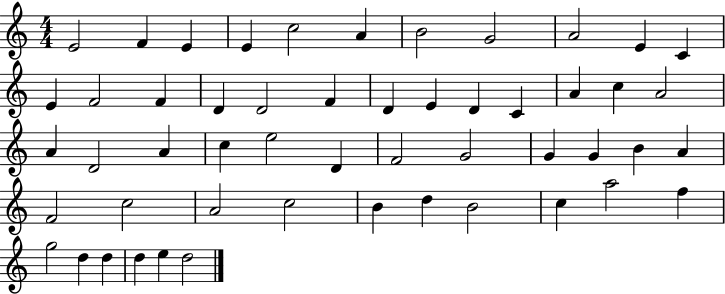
E4/h F4/q E4/q E4/q C5/h A4/q B4/h G4/h A4/h E4/q C4/q E4/q F4/h F4/q D4/q D4/h F4/q D4/q E4/q D4/q C4/q A4/q C5/q A4/h A4/q D4/h A4/q C5/q E5/h D4/q F4/h G4/h G4/q G4/q B4/q A4/q F4/h C5/h A4/h C5/h B4/q D5/q B4/h C5/q A5/h F5/q G5/h D5/q D5/q D5/q E5/q D5/h